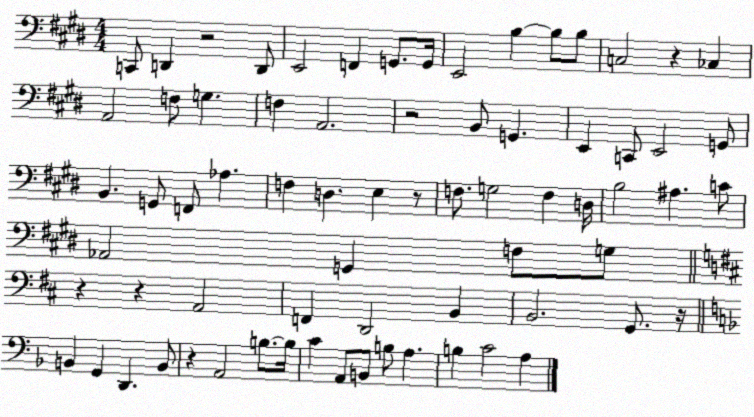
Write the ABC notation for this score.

X:1
T:
M:4/4
L:1/8
K:E clef=bass
=C,, =D,,2 z4 =D,, | E,,4 =F,,2 =G,,3/2 =G,,/2 | E,,4 B,2- B, B, | =C,4 z2 _C,2 |
A,,4 =F, =G,3 | =F,2 A,,6 | z4 B,, =G,,3 | E,,2 =C,, E,,4 =G,, |
B,,3 =G,, =F,, _A,3 | =F,2 =D,3 E,2 z | =F,3/2 =G,4 =F,2 =D,/2 | B,4 ^A,3 =C |
_A,,4 =G,,2 =F, =G, ||
K:Bm clef=bass
z2 z2 A,,4 | =F,,2 D,,4 B,,2 | B,,6 G,,3/2 z/2 ||
K:Dm clef=bass
=B,,2 G,,2 D,,3 =B,, | z2 A,,4 =B,3/2- =B,/2 | C2 A,, =B,, =B, A,3 | =B,2 C4 A,2 |]